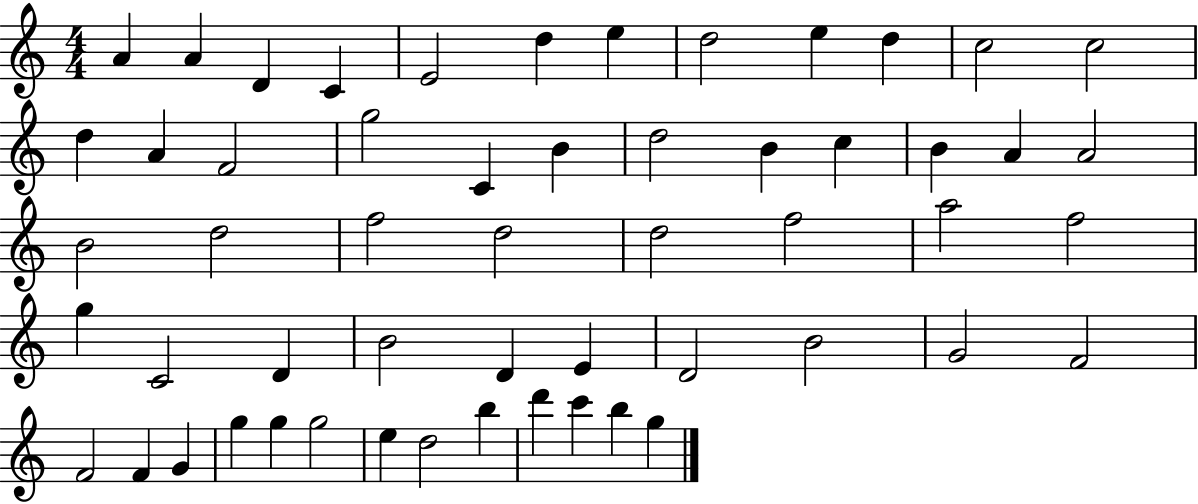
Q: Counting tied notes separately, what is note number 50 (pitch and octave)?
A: D5